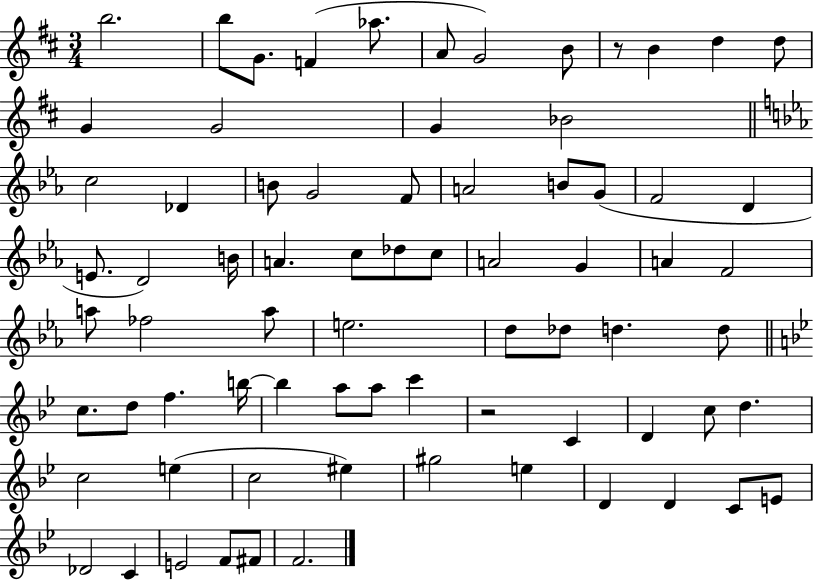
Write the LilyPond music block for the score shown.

{
  \clef treble
  \numericTimeSignature
  \time 3/4
  \key d \major
  b''2. | b''8 g'8. f'4( aes''8. | a'8 g'2) b'8 | r8 b'4 d''4 d''8 | \break g'4 g'2 | g'4 bes'2 | \bar "||" \break \key ees \major c''2 des'4 | b'8 g'2 f'8 | a'2 b'8 g'8( | f'2 d'4 | \break e'8. d'2) b'16 | a'4. c''8 des''8 c''8 | a'2 g'4 | a'4 f'2 | \break a''8 fes''2 a''8 | e''2. | d''8 des''8 d''4. d''8 | \bar "||" \break \key bes \major c''8. d''8 f''4. b''16~ | b''4 a''8 a''8 c'''4 | r2 c'4 | d'4 c''8 d''4. | \break c''2 e''4( | c''2 eis''4) | gis''2 e''4 | d'4 d'4 c'8 e'8 | \break des'2 c'4 | e'2 f'8 fis'8 | f'2. | \bar "|."
}